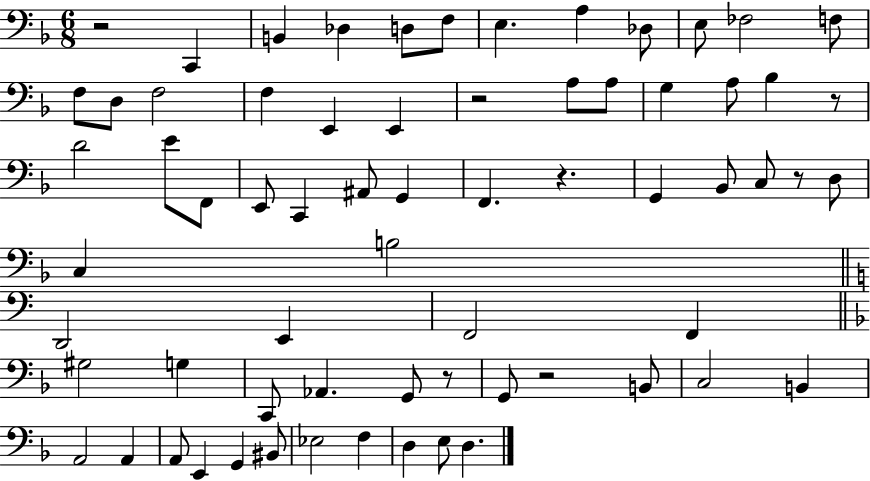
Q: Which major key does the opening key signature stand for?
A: F major